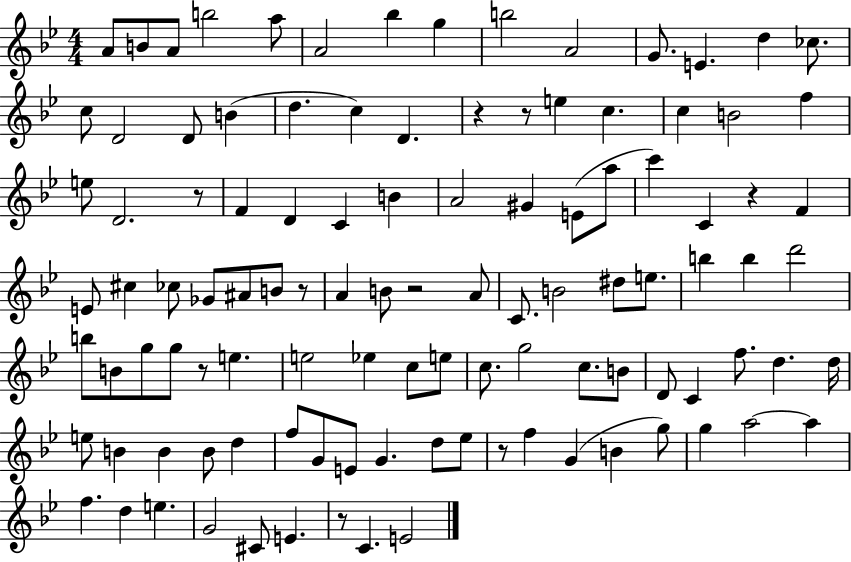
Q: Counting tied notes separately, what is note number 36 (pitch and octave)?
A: A5